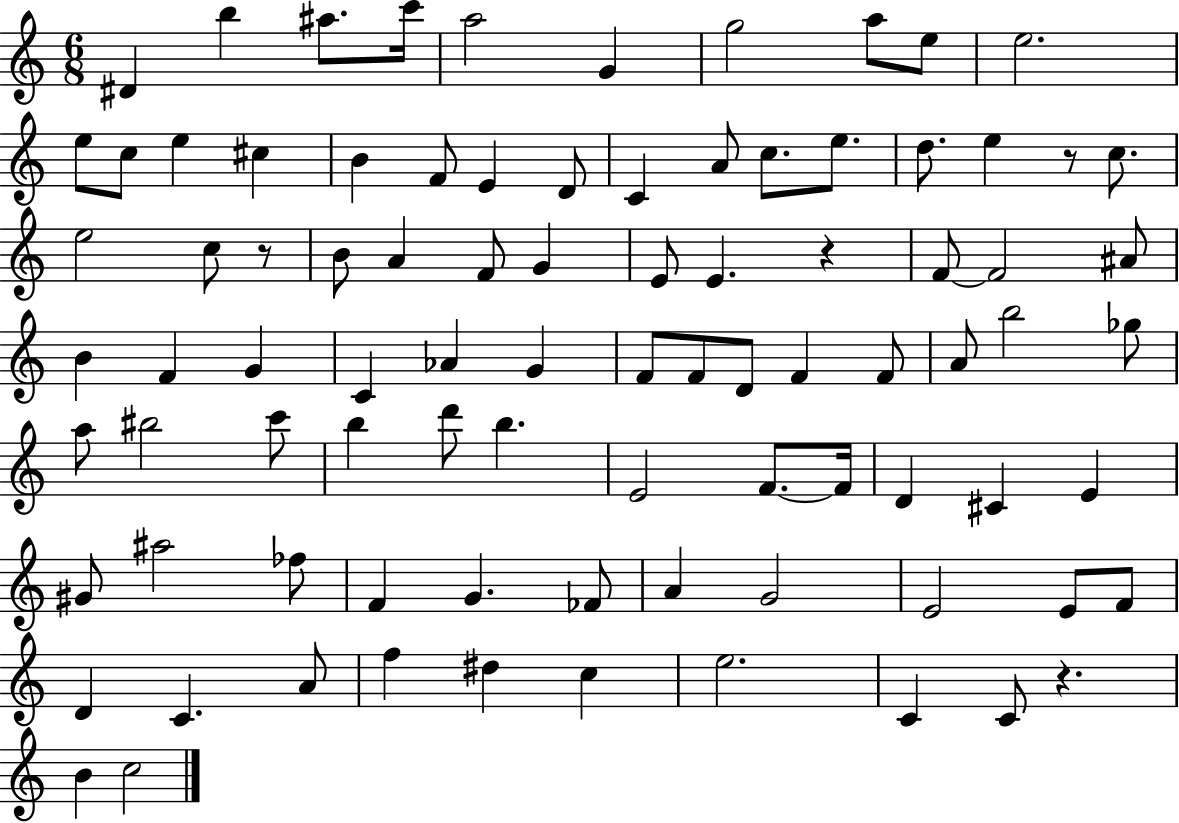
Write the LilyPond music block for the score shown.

{
  \clef treble
  \numericTimeSignature
  \time 6/8
  \key c \major
  dis'4 b''4 ais''8. c'''16 | a''2 g'4 | g''2 a''8 e''8 | e''2. | \break e''8 c''8 e''4 cis''4 | b'4 f'8 e'4 d'8 | c'4 a'8 c''8. e''8. | d''8. e''4 r8 c''8. | \break e''2 c''8 r8 | b'8 a'4 f'8 g'4 | e'8 e'4. r4 | f'8~ f'2 ais'8 | \break b'4 f'4 g'4 | c'4 aes'4 g'4 | f'8 f'8 d'8 f'4 f'8 | a'8 b''2 ges''8 | \break a''8 bis''2 c'''8 | b''4 d'''8 b''4. | e'2 f'8.~ f'16 | d'4 cis'4 e'4 | \break gis'8 ais''2 fes''8 | f'4 g'4. fes'8 | a'4 g'2 | e'2 e'8 f'8 | \break d'4 c'4. a'8 | f''4 dis''4 c''4 | e''2. | c'4 c'8 r4. | \break b'4 c''2 | \bar "|."
}